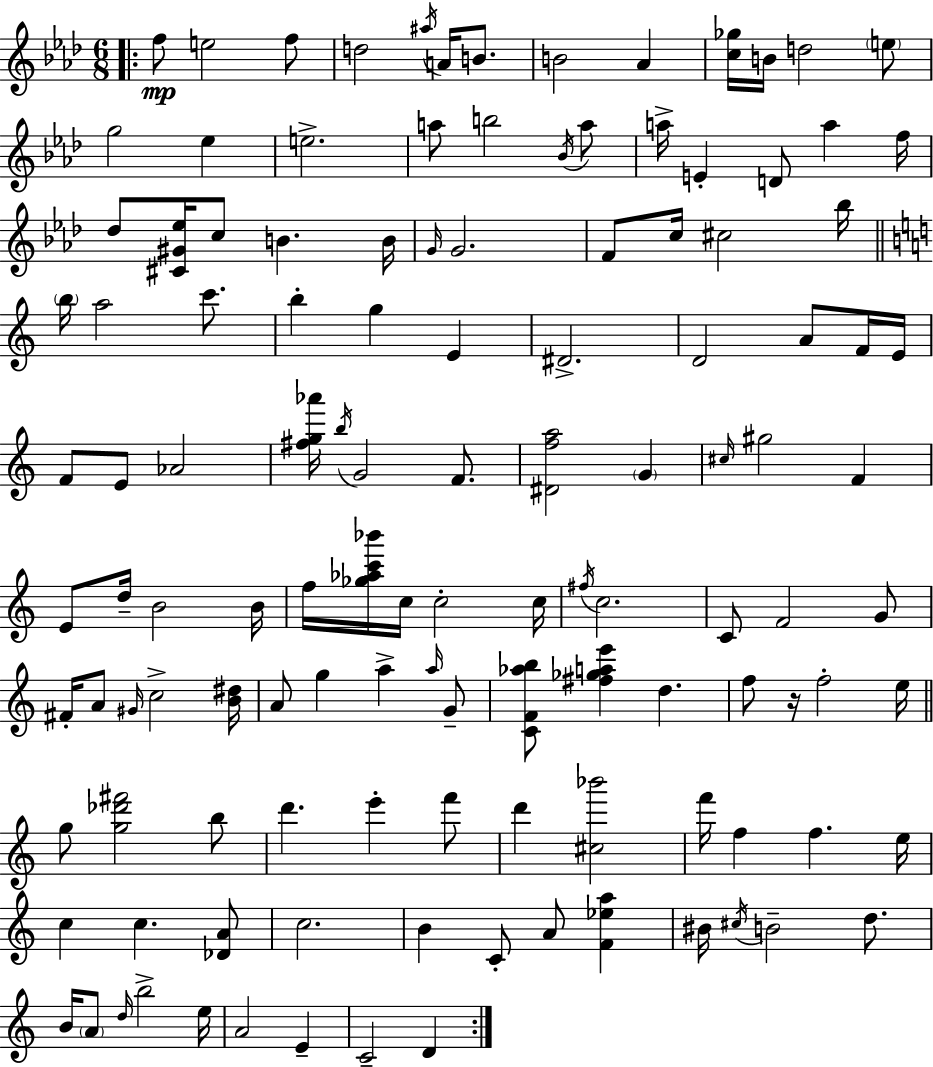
X:1
T:
M:6/8
L:1/8
K:Fm
|: !mp!f =e4 f | =d4 {/^a/2} =A/2 =B3/2 | =B4 A2 | [c_g]/2 =B/2 =d4 =e |
g4 e2 | !accent!=e6 | =a =b4 {/_B/2} =a | !accent!=a/2 .=E2 =D =a2 f/2 |
d [^C^Ge]/2 =c =B3 =B/2 | {G/2} G6 | F c/2 ^c4 b/2 ||
K:Am
b/2 a4 c'3/2 | .b2 g2 E2 | !accent!^D6 | D4 A F/2 E/2 |
F E _A4 | [^fg_a']/2 {/b/2} G4 =F3/2 | [^Dfa]4 G2 | {^c/2} ^g4 F2 |
E !tenuto!d/2 B4 B/2 | f/2 [_g_ac'_b']/2 c/2 .c4 c/2 | {/^f/2} c6 | C F4 G |
.^F/2 A {^G/2} !accent!c4 [B^d]/2 | A g2 !accent!a2 {a/2} !tenuto!G | [CF_ab] [^f_g=ae']2 d3 | f z/2 .f4 e/2 ||
K:Am
g [g_d'^f']4 b | d'3 .e'2 f' | d'2 [^c_b']4 | f'/2 f2 f3 e/2 |
c2 c3 [_DA] | c6 | B2 .C A [F_ea]2 | ^B/2 {/^c/2} !tenuto!=B4 d3/2 |
B/2 A {d/2} !accent!b4 e/2 | A4 !tenuto!E2 | !tenuto!C4 D2 :|